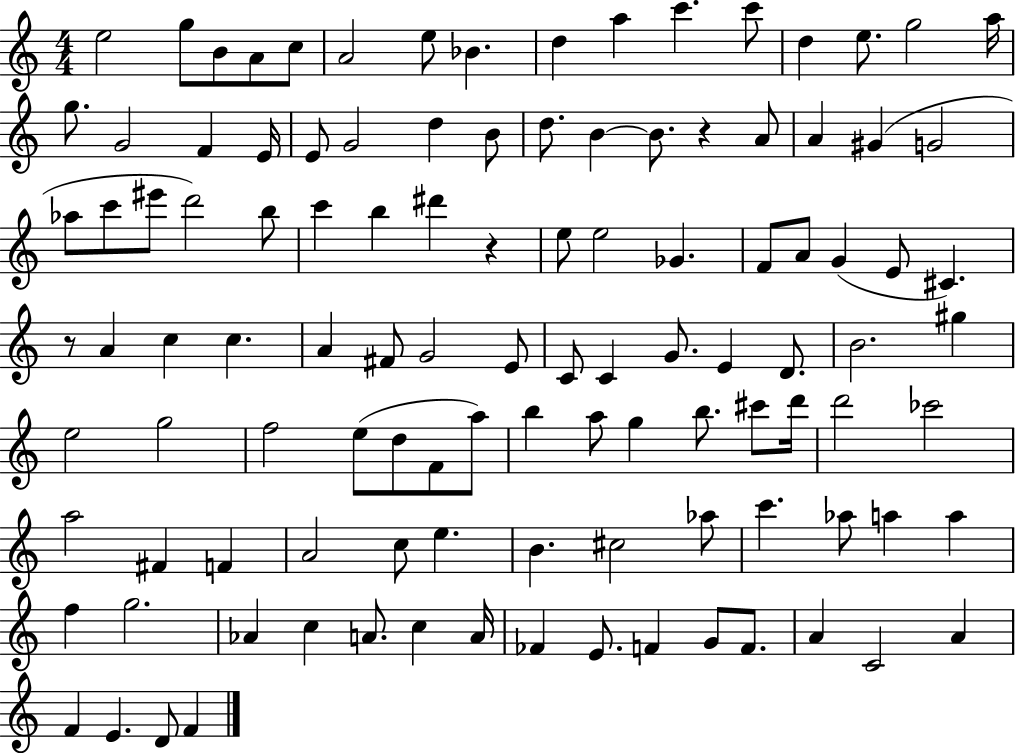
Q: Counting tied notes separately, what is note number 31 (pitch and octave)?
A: G4